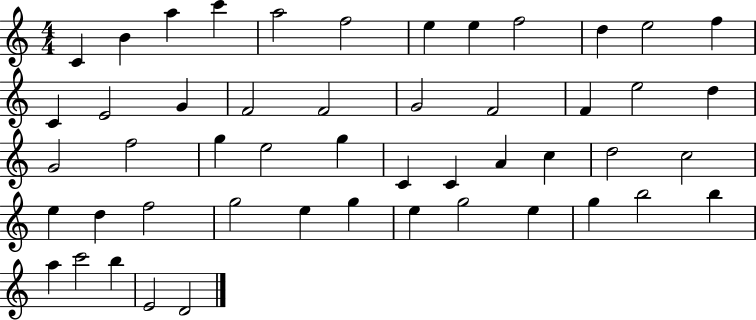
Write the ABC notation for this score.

X:1
T:
M:4/4
L:1/8
K:C
C2 B2 a2 c'2 | a4 f4 | e2 e2 f4 | d2 e4 f2 |
C2 E4 G2 | F4 F4 | G4 F4 | F2 e4 d2 |
G4 f4 | g2 e4 g2 | C2 C2 A2 c2 | d4 c4 |
e2 d2 f4 | g4 e2 g2 | e2 g4 e2 | g2 b4 b2 |
a2 c'4 b2 | E4 D4 |]